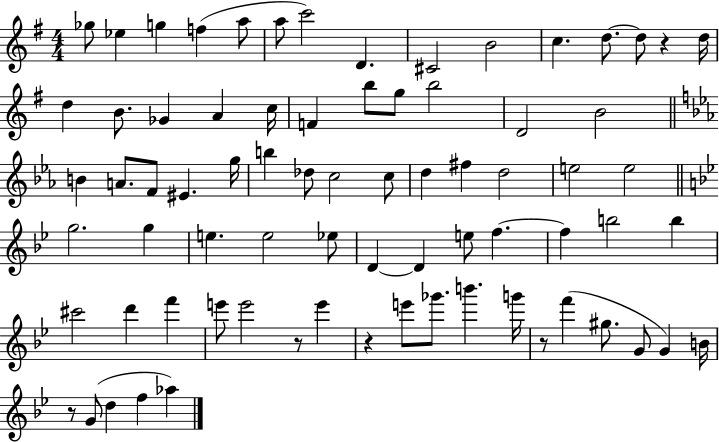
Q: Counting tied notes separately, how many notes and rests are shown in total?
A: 75